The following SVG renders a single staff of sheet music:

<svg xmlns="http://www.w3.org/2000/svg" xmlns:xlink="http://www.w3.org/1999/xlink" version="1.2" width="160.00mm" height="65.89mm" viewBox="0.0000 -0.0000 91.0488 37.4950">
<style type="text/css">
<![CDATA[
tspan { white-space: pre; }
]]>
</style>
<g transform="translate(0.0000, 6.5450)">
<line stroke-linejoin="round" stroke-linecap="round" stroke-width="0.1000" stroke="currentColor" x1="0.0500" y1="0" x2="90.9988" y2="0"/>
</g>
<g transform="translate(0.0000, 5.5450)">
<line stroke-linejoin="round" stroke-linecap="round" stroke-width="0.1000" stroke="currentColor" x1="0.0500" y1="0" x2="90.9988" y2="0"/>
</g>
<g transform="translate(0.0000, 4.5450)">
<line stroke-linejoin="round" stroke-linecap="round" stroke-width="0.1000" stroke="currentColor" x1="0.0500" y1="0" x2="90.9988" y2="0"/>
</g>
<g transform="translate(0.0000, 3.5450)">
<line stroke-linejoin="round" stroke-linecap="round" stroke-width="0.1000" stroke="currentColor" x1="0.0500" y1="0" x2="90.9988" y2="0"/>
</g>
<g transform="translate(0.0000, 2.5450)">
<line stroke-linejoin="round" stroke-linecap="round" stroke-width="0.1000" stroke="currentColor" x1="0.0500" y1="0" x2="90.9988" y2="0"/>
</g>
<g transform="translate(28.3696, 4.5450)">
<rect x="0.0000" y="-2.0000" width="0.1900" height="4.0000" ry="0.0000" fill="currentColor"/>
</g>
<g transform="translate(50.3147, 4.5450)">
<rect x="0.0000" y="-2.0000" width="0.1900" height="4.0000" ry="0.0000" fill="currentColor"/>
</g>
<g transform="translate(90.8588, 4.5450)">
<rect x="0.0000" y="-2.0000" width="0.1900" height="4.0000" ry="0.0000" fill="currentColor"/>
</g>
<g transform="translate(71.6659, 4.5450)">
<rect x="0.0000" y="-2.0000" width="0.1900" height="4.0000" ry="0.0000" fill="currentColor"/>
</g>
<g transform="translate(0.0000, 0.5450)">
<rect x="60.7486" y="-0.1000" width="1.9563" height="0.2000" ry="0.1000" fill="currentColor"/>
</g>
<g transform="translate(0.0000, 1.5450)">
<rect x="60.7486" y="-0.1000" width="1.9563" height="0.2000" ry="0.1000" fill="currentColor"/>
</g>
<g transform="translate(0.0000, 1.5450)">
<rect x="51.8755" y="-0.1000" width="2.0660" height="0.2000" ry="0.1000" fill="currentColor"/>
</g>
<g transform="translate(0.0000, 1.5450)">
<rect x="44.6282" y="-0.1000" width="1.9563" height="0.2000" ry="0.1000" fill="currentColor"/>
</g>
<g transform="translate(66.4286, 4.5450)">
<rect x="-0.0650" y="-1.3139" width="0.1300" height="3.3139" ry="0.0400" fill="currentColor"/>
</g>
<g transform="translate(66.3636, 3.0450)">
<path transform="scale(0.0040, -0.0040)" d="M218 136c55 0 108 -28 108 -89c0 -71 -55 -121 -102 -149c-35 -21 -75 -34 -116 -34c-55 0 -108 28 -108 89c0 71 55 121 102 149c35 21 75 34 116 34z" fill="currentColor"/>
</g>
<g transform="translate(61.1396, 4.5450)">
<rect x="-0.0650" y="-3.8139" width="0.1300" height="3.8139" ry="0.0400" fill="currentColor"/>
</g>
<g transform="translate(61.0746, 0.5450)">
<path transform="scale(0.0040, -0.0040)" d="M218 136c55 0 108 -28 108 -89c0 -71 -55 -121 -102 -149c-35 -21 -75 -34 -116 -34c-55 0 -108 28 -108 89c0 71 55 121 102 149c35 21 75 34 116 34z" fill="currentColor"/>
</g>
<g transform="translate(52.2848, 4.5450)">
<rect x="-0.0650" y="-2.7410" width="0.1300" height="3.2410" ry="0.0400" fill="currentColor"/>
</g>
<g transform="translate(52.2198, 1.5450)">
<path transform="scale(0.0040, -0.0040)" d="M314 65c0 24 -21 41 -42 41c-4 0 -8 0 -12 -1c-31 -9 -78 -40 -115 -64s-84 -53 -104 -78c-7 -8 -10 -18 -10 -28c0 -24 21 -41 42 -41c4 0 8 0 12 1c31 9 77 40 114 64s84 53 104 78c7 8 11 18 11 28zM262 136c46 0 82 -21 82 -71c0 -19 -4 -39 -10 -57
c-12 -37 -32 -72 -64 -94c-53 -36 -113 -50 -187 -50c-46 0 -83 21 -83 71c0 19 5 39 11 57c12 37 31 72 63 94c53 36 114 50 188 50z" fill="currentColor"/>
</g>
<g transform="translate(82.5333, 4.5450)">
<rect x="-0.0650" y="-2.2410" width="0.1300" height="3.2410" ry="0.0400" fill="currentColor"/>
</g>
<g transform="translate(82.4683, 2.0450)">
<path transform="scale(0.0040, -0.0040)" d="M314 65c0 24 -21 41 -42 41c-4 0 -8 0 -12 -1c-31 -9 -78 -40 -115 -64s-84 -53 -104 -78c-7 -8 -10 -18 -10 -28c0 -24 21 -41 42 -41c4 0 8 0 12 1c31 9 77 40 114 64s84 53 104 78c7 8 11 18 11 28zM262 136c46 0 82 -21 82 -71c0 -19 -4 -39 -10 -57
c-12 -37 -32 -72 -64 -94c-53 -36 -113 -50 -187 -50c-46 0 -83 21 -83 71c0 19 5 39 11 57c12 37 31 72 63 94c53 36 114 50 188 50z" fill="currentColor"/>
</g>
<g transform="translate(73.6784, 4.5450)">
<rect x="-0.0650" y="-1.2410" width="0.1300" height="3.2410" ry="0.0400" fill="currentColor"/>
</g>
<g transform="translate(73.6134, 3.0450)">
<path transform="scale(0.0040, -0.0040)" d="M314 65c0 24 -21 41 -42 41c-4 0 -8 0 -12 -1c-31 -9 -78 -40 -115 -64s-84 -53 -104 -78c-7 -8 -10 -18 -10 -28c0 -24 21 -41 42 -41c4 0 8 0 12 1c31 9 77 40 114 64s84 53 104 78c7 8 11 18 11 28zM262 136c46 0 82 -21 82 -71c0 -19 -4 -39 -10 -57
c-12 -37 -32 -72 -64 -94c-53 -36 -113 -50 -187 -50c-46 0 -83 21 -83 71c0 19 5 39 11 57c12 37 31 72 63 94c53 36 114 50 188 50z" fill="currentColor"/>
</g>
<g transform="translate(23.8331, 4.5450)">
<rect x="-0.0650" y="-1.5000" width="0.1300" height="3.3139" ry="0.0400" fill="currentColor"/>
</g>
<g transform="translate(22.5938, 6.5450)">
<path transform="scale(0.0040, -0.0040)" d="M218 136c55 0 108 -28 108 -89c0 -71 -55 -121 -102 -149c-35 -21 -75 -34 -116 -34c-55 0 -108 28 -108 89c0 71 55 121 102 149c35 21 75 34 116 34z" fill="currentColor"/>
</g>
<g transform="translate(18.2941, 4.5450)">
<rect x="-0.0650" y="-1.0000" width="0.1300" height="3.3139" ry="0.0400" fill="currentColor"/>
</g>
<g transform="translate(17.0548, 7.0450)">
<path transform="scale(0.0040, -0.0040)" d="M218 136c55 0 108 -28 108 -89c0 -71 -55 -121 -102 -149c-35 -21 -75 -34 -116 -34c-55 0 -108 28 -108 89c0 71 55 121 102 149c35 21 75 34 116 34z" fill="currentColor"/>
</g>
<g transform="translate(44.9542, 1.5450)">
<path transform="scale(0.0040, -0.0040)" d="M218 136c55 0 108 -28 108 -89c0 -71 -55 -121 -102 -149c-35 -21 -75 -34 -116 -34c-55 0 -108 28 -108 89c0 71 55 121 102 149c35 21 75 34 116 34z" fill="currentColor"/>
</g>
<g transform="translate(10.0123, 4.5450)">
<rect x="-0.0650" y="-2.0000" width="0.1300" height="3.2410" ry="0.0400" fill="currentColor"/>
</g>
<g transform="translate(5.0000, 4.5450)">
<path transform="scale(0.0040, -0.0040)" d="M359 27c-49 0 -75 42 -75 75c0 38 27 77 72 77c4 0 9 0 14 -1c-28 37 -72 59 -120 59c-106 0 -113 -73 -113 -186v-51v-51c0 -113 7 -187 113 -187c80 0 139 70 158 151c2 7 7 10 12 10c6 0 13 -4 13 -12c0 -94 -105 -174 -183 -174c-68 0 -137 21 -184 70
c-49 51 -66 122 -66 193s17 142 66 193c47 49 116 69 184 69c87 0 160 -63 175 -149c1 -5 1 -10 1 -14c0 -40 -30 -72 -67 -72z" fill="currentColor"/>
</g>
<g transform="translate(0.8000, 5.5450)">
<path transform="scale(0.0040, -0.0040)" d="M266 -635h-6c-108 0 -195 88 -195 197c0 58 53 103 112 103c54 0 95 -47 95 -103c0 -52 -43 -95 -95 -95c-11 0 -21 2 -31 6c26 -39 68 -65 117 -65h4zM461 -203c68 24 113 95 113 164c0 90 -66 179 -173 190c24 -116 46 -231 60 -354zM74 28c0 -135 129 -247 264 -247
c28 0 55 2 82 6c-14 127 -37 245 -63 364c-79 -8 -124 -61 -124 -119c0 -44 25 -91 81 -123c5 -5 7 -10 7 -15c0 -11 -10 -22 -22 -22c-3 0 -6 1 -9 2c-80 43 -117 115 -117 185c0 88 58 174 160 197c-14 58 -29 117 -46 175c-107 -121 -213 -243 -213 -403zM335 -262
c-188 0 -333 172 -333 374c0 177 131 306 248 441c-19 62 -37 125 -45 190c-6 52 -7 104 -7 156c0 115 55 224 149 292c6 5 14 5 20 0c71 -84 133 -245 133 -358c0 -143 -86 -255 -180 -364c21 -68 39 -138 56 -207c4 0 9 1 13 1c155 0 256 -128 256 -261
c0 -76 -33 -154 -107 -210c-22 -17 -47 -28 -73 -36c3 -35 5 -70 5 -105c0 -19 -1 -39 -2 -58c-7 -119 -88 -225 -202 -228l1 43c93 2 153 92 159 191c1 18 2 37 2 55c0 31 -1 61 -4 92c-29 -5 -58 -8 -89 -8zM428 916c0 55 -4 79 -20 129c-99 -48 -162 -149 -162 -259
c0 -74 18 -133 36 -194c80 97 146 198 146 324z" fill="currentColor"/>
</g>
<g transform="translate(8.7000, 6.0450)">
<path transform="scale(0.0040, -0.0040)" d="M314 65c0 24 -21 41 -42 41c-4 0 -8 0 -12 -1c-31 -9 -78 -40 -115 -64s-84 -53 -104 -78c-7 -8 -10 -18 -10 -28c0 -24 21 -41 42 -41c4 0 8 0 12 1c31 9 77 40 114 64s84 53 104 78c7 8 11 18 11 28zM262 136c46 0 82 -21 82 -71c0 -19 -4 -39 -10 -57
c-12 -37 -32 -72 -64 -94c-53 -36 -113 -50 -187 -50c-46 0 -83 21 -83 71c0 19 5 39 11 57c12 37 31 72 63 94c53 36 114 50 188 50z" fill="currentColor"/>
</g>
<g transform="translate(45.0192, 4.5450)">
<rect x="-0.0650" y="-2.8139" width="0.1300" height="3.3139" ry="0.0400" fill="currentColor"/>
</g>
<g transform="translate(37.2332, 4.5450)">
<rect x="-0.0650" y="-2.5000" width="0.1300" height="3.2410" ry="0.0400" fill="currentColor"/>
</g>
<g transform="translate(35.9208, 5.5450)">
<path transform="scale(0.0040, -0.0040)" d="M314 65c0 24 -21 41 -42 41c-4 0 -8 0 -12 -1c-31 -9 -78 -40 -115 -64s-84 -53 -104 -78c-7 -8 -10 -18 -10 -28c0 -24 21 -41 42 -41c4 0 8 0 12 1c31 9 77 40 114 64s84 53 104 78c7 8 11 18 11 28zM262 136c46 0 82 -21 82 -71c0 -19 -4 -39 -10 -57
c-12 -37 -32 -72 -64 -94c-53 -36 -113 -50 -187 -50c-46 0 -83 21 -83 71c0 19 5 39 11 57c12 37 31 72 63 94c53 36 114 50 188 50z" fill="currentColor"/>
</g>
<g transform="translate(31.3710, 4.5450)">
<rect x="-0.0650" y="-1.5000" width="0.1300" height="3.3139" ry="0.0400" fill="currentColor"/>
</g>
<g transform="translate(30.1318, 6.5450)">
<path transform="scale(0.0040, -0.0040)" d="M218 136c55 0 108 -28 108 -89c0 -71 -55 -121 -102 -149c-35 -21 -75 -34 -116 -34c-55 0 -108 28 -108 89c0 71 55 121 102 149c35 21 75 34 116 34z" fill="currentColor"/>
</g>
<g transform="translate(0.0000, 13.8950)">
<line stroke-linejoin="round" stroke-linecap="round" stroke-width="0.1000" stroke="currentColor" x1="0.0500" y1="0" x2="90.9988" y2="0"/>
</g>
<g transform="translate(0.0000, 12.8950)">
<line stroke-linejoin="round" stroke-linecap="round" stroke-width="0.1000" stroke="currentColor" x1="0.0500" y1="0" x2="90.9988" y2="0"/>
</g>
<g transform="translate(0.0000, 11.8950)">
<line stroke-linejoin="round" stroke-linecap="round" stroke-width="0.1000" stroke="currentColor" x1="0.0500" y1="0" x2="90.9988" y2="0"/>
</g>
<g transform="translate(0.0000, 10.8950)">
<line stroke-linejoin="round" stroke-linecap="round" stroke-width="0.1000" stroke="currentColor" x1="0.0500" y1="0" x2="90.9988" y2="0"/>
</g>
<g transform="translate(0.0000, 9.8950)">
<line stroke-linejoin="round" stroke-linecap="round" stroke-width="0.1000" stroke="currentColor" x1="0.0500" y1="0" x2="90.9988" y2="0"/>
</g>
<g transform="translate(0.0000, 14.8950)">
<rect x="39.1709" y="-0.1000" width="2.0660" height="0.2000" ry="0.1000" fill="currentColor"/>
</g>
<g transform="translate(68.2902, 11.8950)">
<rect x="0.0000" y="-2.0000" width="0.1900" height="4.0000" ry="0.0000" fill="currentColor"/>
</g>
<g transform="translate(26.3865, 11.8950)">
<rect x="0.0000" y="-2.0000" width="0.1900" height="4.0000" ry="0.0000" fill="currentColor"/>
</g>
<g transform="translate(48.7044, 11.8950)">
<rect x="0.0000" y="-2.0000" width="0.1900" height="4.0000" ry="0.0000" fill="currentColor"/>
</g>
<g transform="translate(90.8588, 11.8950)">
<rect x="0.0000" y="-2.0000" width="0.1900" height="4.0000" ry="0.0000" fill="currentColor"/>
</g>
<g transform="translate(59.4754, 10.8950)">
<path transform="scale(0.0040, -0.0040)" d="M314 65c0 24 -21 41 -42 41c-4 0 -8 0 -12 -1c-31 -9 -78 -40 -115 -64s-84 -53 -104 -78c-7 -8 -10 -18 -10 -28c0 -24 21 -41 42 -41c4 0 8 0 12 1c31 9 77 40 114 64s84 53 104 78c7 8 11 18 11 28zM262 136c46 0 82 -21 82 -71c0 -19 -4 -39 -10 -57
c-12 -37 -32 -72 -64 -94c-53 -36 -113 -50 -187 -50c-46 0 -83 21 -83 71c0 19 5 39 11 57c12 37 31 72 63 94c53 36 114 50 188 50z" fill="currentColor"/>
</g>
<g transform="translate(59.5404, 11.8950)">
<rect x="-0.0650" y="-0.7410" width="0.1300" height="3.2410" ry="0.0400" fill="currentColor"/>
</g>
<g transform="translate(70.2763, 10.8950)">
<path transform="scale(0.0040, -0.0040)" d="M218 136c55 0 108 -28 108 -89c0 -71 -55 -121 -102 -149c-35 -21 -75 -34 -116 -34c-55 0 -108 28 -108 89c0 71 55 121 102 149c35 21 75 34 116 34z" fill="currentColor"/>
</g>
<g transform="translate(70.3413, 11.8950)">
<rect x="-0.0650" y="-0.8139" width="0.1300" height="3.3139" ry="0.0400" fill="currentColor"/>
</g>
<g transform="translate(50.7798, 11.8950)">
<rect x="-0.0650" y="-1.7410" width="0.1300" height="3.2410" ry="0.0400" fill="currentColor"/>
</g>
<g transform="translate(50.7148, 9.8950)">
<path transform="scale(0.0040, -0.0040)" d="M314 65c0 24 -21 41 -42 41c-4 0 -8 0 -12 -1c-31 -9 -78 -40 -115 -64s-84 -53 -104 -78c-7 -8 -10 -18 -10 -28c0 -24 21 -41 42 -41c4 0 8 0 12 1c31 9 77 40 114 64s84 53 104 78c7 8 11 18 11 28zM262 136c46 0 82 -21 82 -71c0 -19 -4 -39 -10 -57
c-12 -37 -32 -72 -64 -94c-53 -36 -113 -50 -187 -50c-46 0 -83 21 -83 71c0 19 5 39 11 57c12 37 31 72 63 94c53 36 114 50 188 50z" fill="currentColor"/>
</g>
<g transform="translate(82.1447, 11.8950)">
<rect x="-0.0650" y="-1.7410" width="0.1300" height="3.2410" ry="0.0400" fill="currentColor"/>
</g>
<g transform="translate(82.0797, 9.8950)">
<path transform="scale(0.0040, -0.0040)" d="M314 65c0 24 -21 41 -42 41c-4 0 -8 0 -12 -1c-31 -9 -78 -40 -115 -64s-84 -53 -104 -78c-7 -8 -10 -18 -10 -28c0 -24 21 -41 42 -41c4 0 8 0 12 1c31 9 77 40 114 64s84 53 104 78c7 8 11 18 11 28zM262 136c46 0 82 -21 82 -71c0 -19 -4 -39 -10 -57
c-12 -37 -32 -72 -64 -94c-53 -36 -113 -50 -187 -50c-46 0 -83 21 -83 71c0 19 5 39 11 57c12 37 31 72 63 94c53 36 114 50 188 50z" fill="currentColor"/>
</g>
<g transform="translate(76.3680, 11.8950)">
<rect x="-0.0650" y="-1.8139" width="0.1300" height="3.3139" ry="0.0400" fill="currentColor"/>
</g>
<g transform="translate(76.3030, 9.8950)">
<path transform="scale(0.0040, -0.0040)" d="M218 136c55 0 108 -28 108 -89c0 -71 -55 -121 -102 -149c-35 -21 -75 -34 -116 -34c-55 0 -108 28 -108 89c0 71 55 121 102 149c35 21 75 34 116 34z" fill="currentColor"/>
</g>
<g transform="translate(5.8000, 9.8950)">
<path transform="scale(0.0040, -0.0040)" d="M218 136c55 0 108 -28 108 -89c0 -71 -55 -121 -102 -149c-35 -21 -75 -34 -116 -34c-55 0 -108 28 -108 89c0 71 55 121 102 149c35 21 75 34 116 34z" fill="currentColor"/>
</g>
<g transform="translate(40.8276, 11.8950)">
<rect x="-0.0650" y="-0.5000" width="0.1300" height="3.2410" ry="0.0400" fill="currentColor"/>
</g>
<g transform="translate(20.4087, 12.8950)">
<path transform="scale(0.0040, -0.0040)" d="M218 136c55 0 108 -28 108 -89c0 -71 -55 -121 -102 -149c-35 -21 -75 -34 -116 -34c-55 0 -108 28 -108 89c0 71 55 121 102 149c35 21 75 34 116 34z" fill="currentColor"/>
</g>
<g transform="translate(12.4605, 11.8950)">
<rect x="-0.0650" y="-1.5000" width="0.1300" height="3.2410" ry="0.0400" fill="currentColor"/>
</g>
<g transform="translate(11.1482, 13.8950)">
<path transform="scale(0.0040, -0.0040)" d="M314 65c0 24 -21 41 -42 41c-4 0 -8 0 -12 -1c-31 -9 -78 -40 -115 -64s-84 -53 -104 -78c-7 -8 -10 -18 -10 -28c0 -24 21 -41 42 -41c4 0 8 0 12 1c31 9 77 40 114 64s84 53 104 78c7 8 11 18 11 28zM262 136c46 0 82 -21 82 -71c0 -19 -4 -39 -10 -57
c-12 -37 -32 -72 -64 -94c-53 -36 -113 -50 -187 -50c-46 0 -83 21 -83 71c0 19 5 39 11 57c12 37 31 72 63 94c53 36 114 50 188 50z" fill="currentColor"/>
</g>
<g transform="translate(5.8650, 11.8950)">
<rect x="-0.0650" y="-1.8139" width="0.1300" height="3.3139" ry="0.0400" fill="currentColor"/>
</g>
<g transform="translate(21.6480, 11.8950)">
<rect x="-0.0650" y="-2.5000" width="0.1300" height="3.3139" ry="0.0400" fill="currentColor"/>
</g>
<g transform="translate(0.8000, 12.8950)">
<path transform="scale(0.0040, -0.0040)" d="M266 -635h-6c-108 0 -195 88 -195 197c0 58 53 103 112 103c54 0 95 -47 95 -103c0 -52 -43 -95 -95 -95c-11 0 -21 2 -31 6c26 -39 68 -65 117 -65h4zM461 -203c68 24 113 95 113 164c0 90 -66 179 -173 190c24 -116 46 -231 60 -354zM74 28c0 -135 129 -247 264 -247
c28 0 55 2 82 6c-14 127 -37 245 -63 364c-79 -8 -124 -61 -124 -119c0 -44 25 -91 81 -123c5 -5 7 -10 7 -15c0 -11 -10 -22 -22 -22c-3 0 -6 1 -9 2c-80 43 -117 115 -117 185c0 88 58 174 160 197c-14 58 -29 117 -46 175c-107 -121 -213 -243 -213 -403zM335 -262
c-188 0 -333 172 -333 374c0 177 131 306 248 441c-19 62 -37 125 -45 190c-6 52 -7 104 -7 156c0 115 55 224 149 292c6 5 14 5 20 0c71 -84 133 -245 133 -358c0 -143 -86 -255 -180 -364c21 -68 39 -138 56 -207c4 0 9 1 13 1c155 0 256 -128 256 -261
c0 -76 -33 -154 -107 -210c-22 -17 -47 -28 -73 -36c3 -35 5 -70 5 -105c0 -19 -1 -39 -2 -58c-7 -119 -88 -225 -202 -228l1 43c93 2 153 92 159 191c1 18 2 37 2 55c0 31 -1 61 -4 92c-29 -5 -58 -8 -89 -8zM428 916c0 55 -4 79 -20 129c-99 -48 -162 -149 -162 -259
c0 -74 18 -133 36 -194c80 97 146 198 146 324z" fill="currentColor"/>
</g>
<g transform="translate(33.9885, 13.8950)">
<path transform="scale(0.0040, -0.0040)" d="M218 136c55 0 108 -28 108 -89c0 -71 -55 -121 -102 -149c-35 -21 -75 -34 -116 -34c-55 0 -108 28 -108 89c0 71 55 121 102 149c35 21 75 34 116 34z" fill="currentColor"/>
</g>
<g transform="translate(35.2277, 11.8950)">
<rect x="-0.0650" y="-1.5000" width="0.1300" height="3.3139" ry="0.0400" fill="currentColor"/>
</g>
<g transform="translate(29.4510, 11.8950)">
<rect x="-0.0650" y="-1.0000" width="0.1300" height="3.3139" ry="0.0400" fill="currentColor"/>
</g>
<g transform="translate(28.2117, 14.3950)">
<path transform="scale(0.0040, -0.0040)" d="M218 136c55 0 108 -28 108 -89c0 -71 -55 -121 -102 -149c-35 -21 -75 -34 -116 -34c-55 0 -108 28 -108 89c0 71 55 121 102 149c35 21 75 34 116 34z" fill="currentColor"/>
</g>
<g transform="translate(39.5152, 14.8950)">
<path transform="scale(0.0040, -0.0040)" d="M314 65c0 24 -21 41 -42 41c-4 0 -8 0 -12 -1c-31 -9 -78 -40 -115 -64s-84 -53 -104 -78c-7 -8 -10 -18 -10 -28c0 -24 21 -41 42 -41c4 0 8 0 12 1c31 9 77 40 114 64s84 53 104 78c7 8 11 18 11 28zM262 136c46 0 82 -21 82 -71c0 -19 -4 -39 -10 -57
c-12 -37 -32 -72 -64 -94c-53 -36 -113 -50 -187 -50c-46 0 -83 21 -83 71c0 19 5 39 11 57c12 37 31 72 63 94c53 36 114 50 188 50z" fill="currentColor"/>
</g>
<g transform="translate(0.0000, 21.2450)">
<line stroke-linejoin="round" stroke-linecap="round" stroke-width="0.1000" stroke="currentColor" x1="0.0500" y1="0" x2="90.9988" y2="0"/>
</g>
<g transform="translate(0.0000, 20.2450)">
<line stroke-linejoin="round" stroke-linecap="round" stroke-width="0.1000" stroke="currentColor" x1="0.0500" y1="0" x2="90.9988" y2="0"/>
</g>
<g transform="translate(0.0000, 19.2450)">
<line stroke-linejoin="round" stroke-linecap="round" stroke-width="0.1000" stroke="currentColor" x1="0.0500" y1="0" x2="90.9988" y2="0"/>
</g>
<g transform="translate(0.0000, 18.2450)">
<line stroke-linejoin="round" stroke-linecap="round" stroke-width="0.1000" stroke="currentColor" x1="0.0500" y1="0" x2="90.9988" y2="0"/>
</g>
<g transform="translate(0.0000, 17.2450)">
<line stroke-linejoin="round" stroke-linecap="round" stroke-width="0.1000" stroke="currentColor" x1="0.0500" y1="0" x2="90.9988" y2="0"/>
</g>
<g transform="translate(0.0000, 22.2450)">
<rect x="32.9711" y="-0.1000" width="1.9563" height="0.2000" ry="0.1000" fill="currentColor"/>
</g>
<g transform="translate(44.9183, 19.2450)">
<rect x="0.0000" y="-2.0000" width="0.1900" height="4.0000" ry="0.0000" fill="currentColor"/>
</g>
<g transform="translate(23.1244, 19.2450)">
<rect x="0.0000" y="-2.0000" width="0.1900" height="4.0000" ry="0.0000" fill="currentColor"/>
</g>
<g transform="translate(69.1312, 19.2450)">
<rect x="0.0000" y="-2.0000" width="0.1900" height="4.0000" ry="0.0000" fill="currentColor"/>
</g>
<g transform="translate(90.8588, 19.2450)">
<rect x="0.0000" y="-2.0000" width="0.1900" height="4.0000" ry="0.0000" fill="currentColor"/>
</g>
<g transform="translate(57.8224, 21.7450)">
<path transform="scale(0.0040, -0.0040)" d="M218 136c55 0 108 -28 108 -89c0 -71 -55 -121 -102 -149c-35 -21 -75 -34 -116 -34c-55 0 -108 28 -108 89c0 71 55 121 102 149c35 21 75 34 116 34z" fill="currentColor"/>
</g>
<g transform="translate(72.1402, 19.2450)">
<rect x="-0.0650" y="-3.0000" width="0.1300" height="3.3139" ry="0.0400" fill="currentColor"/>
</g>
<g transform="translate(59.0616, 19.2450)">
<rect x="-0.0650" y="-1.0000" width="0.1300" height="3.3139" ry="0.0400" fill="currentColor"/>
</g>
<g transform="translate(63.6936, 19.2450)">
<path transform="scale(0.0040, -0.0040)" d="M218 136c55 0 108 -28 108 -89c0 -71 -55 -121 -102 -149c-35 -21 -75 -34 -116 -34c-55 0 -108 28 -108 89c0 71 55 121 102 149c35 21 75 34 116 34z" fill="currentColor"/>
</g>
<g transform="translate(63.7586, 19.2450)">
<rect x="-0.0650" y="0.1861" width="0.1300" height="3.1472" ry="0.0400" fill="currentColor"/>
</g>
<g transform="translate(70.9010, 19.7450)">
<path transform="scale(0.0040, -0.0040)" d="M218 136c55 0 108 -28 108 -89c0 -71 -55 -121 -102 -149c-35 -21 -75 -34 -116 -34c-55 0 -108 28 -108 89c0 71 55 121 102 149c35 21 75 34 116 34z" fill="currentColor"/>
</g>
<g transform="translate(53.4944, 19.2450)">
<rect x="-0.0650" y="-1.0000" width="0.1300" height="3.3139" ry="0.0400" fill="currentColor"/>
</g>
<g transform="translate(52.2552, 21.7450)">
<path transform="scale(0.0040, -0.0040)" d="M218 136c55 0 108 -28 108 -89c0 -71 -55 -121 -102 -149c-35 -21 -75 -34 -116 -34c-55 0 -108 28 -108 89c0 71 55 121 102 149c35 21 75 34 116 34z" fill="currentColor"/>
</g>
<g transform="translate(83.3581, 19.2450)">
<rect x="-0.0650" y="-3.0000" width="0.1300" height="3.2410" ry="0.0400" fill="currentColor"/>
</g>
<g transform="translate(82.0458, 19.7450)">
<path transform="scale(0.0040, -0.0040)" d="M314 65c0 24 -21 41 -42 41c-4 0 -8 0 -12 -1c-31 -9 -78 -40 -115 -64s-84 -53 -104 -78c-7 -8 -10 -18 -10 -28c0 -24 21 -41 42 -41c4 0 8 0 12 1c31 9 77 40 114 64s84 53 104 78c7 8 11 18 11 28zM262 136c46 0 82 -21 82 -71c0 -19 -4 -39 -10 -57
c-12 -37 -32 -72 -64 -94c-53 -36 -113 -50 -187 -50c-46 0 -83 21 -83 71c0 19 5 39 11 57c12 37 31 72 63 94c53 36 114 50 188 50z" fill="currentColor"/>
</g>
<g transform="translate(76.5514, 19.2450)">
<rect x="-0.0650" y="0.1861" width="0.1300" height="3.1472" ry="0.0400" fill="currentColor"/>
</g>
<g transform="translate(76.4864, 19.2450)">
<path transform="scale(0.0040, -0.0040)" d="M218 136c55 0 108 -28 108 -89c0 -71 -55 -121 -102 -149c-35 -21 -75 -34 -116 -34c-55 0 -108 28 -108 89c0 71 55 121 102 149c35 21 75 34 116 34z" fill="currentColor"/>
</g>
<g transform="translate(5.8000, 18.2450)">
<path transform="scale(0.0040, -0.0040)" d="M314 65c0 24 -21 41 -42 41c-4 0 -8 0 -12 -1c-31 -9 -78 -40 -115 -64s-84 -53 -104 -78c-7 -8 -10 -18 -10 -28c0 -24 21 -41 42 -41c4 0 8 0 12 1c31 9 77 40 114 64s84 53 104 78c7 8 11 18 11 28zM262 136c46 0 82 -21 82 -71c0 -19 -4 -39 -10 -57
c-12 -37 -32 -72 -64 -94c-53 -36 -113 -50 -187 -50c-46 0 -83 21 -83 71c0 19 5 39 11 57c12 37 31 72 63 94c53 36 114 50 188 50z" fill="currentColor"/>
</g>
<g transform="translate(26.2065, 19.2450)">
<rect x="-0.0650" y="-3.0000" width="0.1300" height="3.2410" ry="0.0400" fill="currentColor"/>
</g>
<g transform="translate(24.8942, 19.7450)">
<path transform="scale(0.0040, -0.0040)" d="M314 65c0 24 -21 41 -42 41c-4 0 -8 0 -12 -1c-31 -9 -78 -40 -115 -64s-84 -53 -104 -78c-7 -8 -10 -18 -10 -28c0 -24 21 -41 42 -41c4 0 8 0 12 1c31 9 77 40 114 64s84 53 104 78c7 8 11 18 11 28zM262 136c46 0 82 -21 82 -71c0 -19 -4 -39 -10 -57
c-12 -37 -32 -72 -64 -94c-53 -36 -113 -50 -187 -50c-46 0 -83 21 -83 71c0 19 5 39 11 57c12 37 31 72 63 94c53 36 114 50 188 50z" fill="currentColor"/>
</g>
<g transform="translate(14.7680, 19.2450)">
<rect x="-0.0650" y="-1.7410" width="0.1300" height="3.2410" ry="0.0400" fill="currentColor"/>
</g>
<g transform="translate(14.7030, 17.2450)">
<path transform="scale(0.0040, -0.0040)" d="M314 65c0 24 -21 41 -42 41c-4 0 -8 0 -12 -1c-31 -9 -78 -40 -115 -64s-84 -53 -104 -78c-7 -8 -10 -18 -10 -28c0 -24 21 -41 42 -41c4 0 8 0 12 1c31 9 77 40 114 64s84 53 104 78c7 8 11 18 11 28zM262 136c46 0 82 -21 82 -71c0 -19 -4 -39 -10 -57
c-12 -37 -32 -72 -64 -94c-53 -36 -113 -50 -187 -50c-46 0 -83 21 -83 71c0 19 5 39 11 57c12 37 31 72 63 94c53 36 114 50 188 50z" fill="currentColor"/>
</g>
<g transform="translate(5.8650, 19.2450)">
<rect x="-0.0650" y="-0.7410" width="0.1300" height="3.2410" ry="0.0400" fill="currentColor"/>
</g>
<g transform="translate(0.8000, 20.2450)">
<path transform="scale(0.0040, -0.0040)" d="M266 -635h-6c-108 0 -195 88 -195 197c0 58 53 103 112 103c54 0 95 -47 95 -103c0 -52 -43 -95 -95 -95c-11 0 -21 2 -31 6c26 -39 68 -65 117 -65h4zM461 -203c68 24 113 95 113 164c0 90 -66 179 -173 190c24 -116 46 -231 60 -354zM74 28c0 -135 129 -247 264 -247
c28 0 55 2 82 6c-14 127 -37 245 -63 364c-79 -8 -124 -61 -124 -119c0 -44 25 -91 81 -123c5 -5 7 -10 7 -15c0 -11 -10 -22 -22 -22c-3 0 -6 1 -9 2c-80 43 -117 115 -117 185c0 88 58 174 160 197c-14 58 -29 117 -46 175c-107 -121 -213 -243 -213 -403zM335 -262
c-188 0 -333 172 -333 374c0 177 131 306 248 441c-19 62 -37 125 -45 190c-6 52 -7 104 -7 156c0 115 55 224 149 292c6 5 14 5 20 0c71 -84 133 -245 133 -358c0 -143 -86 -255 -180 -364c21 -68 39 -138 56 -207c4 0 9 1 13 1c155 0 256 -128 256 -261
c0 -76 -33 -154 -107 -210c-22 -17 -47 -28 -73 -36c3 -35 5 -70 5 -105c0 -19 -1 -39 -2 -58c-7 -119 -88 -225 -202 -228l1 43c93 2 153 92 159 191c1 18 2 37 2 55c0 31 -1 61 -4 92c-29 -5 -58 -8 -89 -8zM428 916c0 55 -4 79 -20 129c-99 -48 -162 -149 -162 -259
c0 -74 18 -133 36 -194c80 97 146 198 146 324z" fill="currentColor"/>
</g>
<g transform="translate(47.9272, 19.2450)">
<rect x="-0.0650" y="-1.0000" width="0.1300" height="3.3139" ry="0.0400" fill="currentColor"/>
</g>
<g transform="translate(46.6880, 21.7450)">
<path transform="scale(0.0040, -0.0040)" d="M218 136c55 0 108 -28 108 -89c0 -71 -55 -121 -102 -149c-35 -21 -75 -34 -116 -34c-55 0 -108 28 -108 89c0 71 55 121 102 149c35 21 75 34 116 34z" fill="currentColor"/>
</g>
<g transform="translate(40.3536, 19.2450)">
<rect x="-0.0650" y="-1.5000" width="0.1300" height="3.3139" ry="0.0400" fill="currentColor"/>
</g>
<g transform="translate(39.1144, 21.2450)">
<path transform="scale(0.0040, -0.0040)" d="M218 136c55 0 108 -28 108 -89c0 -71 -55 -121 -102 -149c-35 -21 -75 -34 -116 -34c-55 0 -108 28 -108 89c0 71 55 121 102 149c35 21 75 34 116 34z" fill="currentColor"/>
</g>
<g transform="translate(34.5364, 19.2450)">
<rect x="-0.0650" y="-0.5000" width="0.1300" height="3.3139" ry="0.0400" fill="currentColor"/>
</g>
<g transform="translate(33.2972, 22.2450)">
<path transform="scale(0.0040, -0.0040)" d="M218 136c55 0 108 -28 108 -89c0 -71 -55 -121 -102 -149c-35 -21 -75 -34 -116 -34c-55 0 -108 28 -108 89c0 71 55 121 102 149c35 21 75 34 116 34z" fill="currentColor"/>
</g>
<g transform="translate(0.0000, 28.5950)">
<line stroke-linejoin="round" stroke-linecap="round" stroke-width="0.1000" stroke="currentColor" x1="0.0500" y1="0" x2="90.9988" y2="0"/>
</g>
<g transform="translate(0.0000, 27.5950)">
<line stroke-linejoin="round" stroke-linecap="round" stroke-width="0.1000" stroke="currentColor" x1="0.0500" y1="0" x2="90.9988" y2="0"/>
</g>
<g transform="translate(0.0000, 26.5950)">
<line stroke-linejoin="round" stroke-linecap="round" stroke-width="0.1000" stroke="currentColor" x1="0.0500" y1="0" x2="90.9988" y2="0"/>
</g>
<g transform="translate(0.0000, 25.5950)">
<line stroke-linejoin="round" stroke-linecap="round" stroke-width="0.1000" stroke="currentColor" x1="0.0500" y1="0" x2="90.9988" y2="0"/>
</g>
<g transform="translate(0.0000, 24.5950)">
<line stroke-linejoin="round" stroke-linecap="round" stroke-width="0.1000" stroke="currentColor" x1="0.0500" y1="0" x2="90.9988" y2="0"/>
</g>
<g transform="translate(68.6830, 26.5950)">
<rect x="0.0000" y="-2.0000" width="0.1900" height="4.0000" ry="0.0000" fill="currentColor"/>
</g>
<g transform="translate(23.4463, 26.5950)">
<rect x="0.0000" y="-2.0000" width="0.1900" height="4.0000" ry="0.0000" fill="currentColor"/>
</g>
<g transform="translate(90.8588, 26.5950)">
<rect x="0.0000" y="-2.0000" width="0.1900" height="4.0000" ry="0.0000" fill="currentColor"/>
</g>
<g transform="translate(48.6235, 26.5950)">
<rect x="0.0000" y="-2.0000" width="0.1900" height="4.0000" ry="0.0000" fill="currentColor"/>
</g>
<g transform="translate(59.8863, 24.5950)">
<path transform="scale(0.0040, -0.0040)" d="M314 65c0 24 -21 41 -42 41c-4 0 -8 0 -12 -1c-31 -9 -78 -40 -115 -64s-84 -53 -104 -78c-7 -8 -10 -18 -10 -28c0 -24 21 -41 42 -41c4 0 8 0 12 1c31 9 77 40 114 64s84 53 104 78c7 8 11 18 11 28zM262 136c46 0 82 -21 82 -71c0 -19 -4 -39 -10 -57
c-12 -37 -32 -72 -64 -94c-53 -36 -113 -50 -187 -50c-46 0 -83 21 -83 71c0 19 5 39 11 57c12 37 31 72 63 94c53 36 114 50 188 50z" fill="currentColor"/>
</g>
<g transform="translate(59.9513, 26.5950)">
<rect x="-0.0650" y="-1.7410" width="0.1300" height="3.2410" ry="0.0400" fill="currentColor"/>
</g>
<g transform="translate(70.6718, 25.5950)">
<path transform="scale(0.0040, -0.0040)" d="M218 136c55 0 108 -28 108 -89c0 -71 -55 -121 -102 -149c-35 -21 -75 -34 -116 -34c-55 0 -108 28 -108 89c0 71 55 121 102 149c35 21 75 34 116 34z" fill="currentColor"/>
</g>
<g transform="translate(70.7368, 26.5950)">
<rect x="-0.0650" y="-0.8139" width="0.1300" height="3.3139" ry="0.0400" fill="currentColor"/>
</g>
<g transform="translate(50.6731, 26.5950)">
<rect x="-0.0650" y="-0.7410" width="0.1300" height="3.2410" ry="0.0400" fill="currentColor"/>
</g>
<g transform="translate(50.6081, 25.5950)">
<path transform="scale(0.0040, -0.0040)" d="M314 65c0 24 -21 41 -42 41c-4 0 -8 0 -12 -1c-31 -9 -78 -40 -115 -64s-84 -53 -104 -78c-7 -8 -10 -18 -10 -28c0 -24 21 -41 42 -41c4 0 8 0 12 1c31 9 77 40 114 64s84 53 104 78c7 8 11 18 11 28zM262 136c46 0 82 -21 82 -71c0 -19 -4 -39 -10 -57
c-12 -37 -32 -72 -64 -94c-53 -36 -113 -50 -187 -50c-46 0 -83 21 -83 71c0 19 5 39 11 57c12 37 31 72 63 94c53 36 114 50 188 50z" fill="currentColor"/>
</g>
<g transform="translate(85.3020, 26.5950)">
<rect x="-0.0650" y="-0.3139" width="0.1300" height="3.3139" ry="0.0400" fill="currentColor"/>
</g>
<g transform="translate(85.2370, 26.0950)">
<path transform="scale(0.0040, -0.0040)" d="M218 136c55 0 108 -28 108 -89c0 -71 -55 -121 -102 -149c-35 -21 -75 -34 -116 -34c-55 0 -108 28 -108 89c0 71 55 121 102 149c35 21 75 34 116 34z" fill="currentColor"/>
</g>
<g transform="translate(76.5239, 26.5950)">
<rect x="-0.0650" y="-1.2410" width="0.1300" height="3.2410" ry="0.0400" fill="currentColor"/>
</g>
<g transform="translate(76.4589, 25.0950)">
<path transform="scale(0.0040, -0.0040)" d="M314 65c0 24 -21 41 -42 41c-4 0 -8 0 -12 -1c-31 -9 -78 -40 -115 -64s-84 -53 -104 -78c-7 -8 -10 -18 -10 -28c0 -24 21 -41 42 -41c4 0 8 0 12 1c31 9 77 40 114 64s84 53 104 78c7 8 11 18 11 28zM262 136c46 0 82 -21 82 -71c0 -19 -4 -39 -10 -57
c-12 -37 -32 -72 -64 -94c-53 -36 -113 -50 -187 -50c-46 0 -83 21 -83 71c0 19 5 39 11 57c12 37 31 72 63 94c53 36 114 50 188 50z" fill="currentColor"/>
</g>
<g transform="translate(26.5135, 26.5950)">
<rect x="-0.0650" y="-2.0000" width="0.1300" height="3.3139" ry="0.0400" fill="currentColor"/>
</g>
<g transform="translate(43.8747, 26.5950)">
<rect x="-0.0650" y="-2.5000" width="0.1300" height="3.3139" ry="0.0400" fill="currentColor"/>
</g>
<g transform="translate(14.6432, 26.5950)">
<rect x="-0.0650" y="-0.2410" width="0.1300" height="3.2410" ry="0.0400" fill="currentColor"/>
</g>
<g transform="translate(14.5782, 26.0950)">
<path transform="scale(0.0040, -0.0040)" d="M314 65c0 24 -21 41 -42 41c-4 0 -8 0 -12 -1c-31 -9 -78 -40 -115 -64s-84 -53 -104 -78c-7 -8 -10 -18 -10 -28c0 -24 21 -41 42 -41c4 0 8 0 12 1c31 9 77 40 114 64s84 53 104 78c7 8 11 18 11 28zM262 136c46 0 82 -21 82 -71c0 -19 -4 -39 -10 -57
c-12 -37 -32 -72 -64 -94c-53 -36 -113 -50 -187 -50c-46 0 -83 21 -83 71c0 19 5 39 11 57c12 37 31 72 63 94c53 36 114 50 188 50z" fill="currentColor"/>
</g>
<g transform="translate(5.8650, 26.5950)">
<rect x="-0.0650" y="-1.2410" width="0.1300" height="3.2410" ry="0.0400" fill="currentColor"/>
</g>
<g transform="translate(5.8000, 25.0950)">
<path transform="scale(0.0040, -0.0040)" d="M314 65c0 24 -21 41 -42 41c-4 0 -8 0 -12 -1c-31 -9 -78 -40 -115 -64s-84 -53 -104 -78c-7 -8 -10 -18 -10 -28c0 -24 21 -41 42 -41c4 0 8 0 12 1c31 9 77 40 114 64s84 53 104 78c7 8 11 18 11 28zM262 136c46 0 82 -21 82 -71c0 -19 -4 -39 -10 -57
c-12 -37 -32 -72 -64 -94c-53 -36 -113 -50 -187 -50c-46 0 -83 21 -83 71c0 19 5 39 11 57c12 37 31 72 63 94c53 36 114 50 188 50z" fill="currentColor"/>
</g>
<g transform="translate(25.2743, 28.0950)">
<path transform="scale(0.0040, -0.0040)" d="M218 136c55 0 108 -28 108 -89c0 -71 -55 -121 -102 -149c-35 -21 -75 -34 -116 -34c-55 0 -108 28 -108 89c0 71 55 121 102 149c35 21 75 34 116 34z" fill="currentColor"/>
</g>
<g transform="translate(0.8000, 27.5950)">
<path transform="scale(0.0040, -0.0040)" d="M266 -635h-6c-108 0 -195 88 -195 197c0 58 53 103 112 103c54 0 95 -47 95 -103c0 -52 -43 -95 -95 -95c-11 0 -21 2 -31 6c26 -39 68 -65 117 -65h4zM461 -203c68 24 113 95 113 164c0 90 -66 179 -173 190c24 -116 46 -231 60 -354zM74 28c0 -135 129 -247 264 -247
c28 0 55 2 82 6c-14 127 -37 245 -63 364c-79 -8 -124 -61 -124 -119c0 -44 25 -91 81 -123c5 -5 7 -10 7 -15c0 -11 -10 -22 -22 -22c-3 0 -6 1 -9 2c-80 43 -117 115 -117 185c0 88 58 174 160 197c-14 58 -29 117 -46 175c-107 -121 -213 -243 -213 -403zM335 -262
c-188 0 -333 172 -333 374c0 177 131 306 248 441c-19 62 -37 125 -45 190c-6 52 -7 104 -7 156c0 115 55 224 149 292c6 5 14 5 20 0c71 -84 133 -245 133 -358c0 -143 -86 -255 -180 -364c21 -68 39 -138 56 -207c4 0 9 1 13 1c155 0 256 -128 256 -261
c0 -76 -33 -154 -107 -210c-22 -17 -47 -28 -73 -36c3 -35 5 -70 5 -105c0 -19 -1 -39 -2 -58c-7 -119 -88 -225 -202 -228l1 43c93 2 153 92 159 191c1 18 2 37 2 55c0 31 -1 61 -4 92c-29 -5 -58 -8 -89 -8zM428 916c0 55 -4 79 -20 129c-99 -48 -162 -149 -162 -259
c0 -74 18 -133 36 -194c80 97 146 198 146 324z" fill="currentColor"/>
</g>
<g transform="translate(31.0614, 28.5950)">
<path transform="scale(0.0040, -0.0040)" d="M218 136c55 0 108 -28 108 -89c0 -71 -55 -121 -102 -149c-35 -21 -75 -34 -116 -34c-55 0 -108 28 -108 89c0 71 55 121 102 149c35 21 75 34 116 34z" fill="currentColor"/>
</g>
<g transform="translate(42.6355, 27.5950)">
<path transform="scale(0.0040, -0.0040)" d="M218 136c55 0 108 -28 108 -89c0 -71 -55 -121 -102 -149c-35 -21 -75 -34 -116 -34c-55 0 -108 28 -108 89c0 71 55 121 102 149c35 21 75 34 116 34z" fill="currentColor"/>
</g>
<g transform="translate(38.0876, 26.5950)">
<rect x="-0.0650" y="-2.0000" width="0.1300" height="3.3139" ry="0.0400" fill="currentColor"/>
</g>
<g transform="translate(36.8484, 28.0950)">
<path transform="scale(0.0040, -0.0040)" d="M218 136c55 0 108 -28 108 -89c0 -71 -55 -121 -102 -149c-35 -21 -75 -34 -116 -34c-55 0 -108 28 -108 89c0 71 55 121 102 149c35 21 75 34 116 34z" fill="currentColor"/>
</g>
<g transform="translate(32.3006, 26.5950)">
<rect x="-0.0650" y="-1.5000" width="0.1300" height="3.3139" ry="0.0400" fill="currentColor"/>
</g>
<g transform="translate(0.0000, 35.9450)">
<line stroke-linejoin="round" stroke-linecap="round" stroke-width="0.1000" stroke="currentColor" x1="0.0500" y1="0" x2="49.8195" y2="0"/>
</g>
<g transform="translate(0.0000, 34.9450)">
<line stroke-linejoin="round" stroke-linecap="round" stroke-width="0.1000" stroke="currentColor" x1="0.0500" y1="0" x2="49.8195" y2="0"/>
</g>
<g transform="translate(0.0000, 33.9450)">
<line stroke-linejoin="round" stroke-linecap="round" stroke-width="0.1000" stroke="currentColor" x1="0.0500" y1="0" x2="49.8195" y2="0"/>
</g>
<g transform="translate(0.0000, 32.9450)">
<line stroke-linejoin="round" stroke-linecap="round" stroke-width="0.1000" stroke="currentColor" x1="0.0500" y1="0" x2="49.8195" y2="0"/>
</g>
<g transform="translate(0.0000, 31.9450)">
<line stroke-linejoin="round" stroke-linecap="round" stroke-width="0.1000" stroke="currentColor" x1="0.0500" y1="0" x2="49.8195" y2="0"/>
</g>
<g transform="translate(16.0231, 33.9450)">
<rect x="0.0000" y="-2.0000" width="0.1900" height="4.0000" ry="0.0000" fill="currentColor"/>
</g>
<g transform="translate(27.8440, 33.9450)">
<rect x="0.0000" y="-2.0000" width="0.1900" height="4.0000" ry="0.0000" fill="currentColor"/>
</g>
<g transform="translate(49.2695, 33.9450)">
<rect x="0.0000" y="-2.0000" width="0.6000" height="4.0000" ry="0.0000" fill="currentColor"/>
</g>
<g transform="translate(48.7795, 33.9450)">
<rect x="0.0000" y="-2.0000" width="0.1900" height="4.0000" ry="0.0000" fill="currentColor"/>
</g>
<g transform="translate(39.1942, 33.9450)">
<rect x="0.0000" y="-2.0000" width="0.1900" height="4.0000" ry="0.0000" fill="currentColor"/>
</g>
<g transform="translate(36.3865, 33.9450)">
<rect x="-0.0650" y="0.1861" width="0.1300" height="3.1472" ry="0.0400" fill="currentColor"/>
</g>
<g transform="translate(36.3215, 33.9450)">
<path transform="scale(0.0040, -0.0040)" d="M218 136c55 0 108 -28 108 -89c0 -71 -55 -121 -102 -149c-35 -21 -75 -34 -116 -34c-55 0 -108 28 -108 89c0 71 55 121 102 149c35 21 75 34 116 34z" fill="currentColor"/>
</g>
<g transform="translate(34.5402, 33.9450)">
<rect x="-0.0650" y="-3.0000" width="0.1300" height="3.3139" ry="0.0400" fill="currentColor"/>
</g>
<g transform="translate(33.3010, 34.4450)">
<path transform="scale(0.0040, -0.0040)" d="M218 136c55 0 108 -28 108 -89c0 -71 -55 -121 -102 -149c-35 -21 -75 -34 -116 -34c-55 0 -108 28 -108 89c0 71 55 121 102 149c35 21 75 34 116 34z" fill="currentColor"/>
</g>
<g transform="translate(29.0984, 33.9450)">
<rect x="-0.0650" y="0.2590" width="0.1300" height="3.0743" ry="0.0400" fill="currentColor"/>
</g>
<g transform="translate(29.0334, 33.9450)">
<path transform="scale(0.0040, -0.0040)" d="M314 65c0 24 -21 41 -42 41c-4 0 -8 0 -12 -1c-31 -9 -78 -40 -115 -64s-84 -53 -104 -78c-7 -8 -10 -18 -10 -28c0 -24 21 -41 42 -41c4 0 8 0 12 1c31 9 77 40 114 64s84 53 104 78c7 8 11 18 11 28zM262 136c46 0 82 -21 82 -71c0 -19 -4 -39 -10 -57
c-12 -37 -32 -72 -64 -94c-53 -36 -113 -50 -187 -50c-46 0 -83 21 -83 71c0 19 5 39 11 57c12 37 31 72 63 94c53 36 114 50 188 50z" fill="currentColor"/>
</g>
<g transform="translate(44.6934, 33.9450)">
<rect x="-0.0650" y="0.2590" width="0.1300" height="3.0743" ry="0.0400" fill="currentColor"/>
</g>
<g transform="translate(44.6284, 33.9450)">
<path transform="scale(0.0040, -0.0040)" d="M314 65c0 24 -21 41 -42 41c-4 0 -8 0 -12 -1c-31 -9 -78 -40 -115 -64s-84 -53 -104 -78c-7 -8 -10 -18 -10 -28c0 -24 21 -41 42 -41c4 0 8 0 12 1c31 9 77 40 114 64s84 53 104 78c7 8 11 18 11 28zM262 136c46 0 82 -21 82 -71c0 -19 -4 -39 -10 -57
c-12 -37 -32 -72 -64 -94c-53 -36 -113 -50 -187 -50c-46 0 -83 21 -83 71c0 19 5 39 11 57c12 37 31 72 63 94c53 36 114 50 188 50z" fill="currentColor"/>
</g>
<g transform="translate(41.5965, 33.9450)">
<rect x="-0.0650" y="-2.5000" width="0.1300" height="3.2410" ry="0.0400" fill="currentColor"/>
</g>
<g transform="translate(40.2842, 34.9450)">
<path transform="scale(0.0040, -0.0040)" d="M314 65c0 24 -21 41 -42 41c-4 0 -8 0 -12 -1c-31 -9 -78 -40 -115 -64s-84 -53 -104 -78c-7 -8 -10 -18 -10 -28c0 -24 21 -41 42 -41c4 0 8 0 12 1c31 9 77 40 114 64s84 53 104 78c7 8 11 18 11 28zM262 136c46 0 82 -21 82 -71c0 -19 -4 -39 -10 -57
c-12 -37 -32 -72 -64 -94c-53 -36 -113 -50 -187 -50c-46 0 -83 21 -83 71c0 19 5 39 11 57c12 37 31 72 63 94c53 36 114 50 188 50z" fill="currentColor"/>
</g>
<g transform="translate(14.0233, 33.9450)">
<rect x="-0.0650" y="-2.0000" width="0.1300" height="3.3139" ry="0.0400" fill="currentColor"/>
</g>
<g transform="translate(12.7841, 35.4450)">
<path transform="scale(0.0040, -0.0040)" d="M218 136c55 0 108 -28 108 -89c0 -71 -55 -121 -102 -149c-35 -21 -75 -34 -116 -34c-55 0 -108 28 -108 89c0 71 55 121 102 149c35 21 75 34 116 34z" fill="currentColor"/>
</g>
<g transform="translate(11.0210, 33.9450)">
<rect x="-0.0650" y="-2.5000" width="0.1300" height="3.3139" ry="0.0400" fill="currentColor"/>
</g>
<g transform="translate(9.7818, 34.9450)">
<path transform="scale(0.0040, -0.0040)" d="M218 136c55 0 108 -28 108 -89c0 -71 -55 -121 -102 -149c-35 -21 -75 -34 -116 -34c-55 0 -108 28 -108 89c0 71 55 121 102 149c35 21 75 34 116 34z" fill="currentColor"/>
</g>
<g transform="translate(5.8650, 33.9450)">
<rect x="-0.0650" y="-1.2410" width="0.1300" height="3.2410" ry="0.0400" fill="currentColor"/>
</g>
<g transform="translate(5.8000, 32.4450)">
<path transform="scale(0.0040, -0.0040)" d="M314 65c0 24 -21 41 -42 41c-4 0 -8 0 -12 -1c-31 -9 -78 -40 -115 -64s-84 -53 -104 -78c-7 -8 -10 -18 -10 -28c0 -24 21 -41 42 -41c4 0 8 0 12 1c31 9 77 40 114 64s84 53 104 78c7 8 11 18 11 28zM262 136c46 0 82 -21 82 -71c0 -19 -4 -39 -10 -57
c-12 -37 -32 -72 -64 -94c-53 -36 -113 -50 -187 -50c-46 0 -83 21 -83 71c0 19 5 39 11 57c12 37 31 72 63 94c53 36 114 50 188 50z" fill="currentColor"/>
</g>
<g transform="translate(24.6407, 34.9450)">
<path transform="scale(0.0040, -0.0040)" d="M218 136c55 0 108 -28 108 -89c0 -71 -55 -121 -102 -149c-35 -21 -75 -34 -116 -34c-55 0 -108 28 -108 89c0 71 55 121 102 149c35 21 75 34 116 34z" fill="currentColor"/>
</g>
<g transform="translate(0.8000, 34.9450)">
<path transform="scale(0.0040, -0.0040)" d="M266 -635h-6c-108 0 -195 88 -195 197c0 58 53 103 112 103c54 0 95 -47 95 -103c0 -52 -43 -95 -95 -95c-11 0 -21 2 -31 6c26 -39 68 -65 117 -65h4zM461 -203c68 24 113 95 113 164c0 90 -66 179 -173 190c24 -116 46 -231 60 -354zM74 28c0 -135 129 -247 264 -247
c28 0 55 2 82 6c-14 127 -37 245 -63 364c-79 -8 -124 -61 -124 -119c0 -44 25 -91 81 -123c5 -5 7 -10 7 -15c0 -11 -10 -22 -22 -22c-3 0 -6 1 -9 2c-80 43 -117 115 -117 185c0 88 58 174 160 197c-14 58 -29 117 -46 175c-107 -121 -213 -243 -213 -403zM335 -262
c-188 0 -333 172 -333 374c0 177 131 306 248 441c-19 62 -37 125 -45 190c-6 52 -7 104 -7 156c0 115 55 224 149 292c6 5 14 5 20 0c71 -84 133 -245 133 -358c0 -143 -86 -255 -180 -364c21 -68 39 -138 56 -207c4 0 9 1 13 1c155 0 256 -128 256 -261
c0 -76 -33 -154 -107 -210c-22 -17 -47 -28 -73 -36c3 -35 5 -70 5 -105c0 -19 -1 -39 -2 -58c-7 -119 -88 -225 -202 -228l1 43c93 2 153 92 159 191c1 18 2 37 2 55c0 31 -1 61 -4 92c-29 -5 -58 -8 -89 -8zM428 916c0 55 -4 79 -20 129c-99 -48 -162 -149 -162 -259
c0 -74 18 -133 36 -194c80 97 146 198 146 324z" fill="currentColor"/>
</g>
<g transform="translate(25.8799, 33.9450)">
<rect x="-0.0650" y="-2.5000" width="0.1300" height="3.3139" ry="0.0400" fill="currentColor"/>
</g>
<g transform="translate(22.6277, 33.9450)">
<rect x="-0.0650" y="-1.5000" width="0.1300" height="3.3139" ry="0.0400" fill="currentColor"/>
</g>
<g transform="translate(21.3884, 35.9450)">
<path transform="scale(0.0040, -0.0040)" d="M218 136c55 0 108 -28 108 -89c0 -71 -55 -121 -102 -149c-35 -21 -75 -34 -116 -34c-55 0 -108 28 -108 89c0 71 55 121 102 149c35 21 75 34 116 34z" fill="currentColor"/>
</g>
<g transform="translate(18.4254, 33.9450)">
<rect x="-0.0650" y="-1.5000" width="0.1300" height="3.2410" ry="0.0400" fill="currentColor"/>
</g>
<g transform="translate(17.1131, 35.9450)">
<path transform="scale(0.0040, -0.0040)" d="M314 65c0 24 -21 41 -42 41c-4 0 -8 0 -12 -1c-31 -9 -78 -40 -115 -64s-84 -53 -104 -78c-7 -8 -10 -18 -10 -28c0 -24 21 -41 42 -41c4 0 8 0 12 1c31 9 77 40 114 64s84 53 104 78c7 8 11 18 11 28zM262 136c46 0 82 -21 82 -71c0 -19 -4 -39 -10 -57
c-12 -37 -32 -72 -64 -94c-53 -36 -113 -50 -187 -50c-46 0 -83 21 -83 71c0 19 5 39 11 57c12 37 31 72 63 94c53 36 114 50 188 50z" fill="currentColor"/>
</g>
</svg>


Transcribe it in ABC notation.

X:1
T:
M:C
L:1/8
K:C
F4 D2 E2 | E2 G4 a2 | a4 c'2 e2 | e4 g4 |
f2 E4 G2 | D2 E2 C4 | f4 d4 | d2 f2 f4 |
d4 f4 | A4 C2 E2 | D2 D2 D2 B2 | A2 B2 A4 |
e4 c4 | F2 E2 F2 G2 | d4 f4 | d2 e4 c2 |
e4 G2 F2 | E4 E2 G2 | B4 A2 B2 | G4 B4 |]